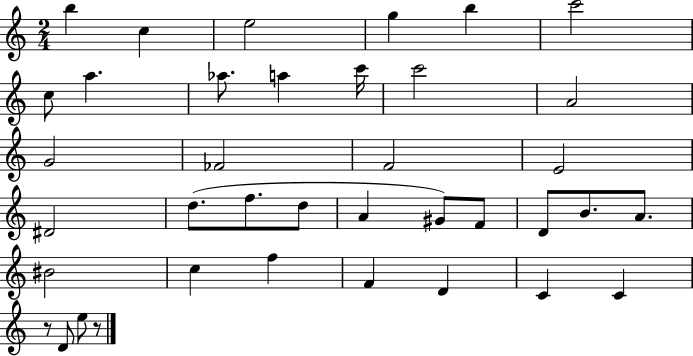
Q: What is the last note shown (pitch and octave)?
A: E5